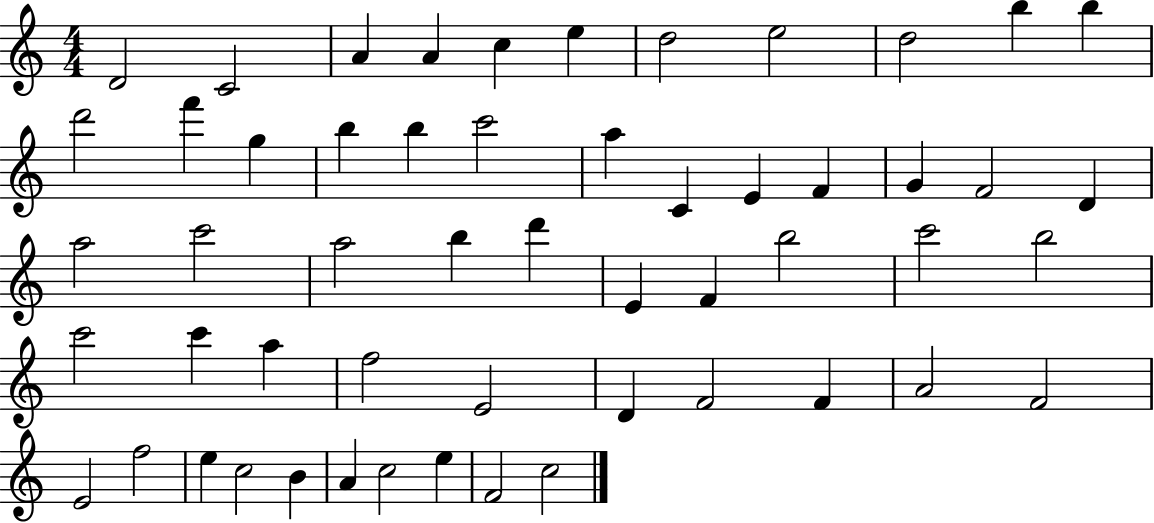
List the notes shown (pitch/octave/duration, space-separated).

D4/h C4/h A4/q A4/q C5/q E5/q D5/h E5/h D5/h B5/q B5/q D6/h F6/q G5/q B5/q B5/q C6/h A5/q C4/q E4/q F4/q G4/q F4/h D4/q A5/h C6/h A5/h B5/q D6/q E4/q F4/q B5/h C6/h B5/h C6/h C6/q A5/q F5/h E4/h D4/q F4/h F4/q A4/h F4/h E4/h F5/h E5/q C5/h B4/q A4/q C5/h E5/q F4/h C5/h